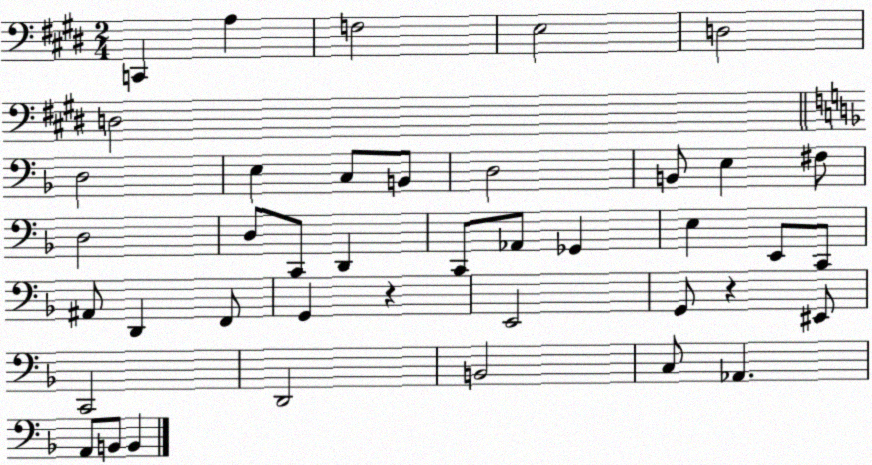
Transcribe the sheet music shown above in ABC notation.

X:1
T:
M:2/4
L:1/8
K:E clef=bass
=C,,2 A,2 | =F,4 | E,4 | =D,4 |
=D,4 ||
K:Dm clef=bass
D,4 | E,2 C, =B,, | D,4 | =B,, E,2 ^F, |
D,4 | D, C,, D,,2 | C,, _A,, _G,,2 | E,2 E,, C,, |
^A,, D,,2 F,, | G,,2 z2 | E,,4 | G,, z2 ^E,, |
C,,4 | D,,4 | =B,,4 | C, _A,,3 |
A,, =B,, =B,,2 |]